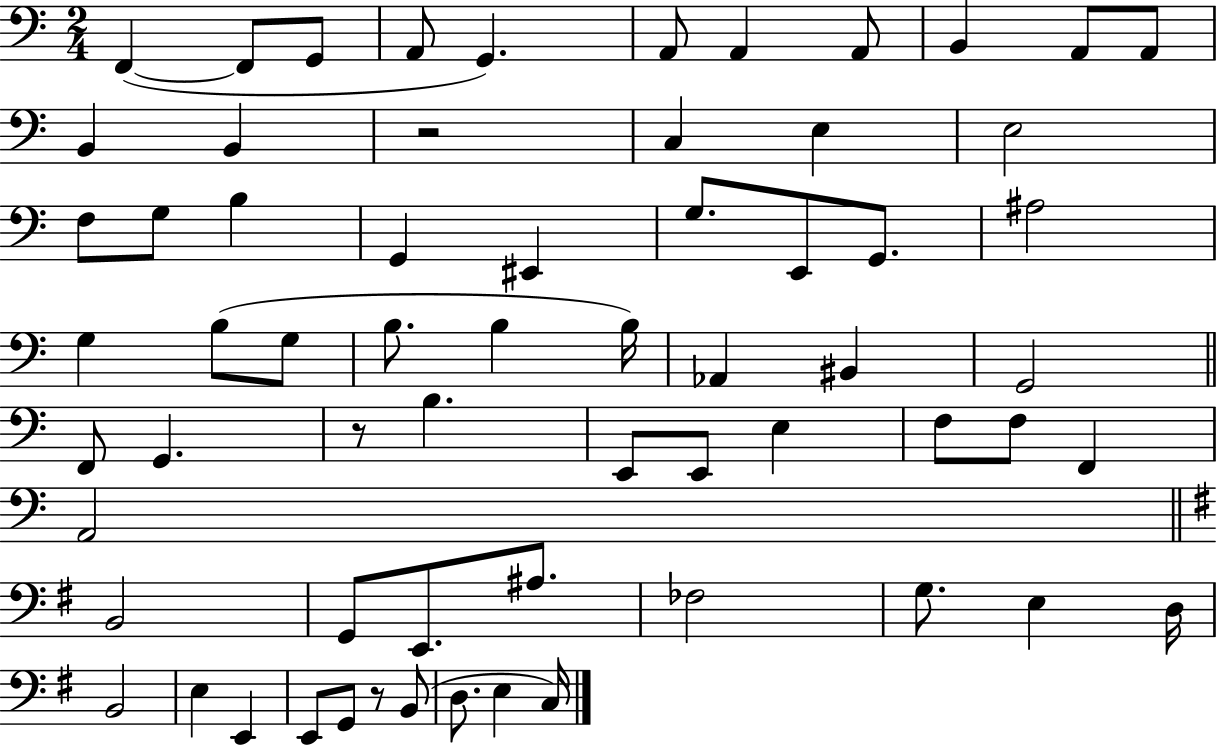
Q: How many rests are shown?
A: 3